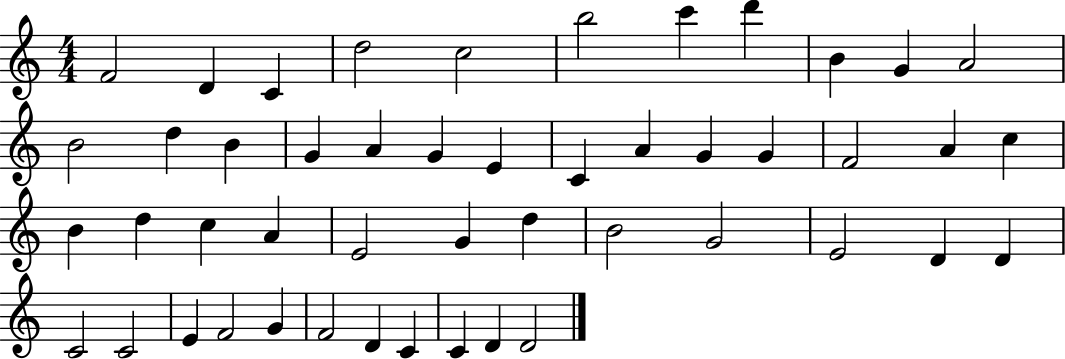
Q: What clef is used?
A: treble